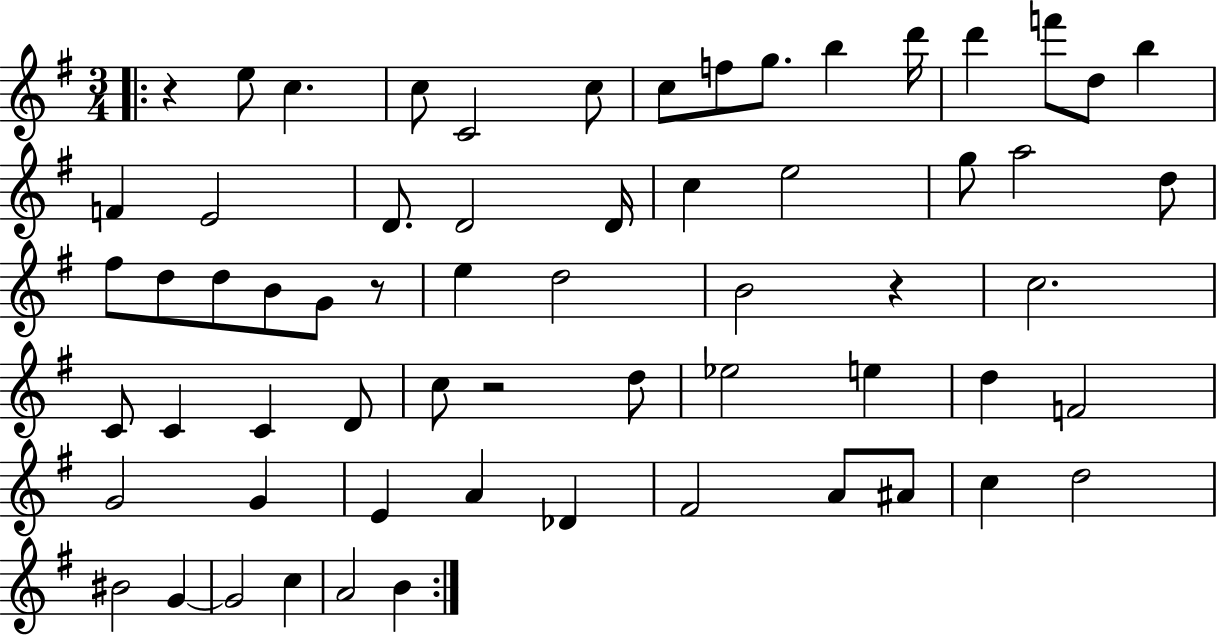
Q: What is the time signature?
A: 3/4